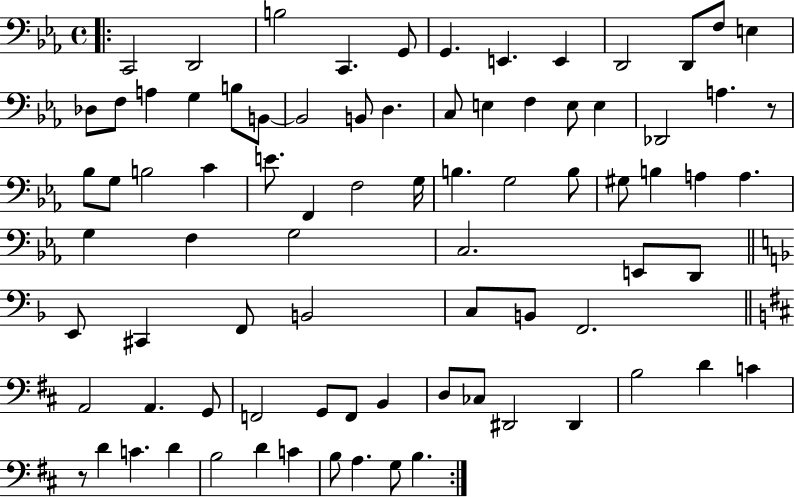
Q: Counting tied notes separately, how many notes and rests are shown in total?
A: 82